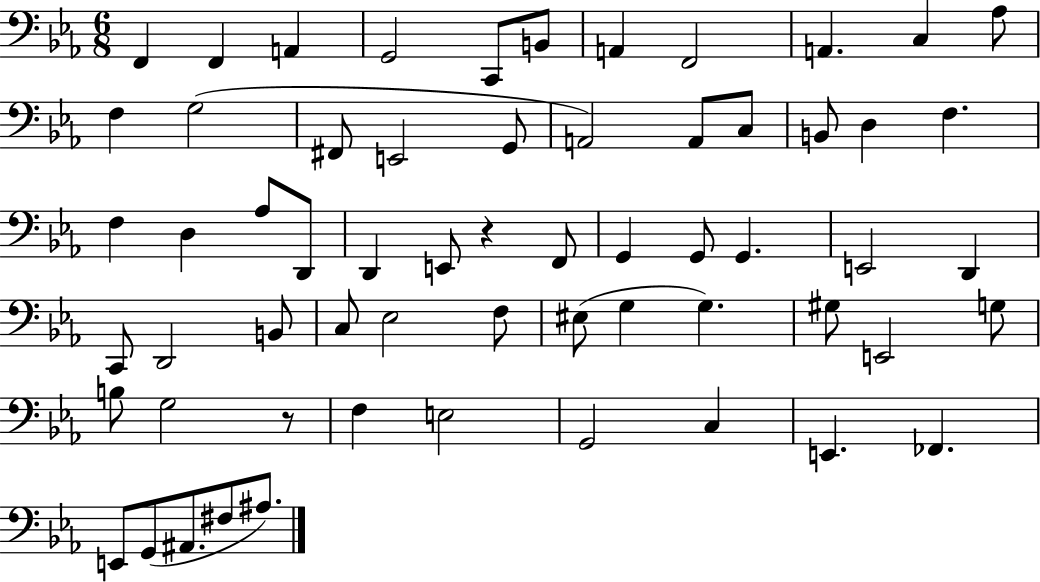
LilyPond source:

{
  \clef bass
  \numericTimeSignature
  \time 6/8
  \key ees \major
  f,4 f,4 a,4 | g,2 c,8 b,8 | a,4 f,2 | a,4. c4 aes8 | \break f4 g2( | fis,8 e,2 g,8 | a,2) a,8 c8 | b,8 d4 f4. | \break f4 d4 aes8 d,8 | d,4 e,8 r4 f,8 | g,4 g,8 g,4. | e,2 d,4 | \break c,8 d,2 b,8 | c8 ees2 f8 | eis8( g4 g4.) | gis8 e,2 g8 | \break b8 g2 r8 | f4 e2 | g,2 c4 | e,4. fes,4. | \break e,8 g,8( ais,8. fis8 ais8.) | \bar "|."
}